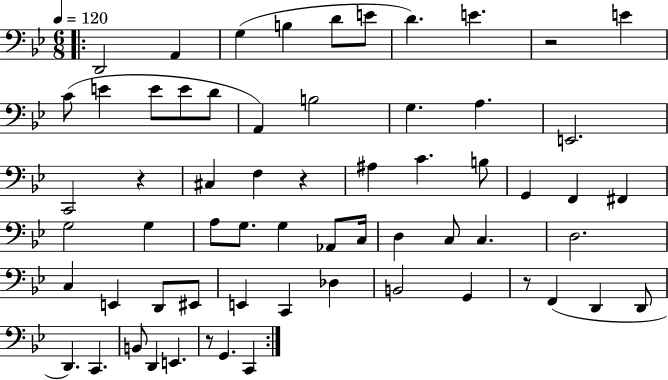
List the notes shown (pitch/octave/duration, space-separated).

D2/h A2/q G3/q B3/q D4/e E4/e D4/q. E4/q. R/h E4/q C4/e E4/q E4/e E4/e D4/e A2/q B3/h G3/q. A3/q. E2/h. C2/h R/q C#3/q F3/q R/q A#3/q C4/q. B3/e G2/q F2/q F#2/q G3/h G3/q A3/e G3/e. G3/q Ab2/e C3/s D3/q C3/e C3/q. D3/h. C3/q E2/q D2/e E#2/e E2/q C2/q Db3/q B2/h G2/q R/e F2/q D2/q D2/e D2/q. C2/q. B2/e D2/q E2/q. R/e G2/q. C2/q